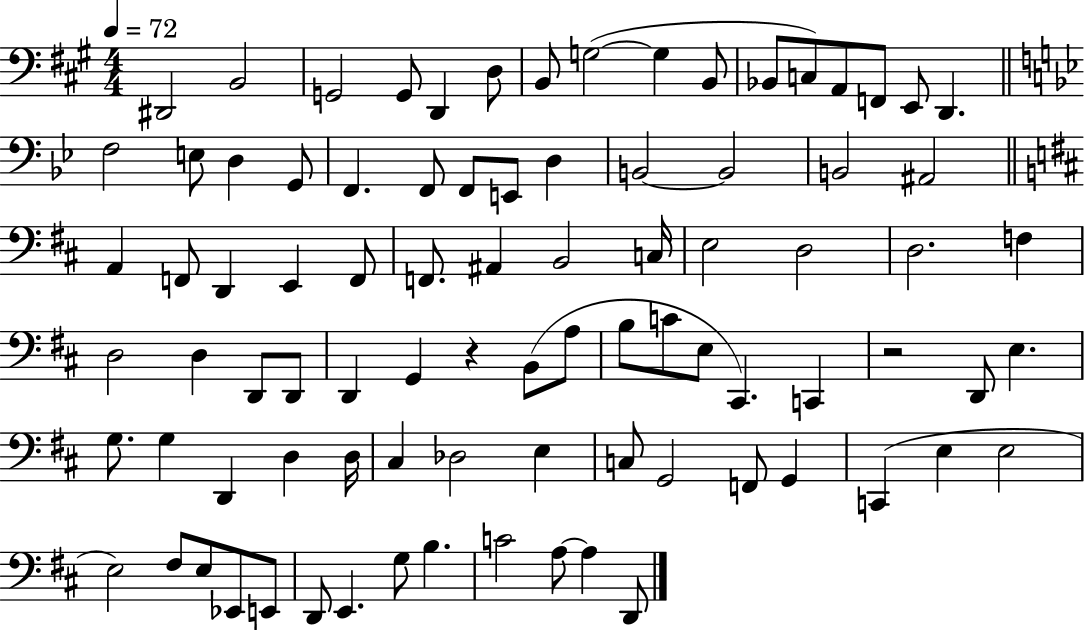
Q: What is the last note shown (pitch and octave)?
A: D2